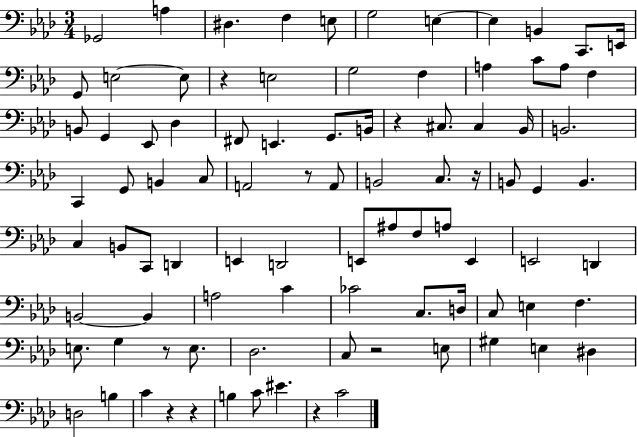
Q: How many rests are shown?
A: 9